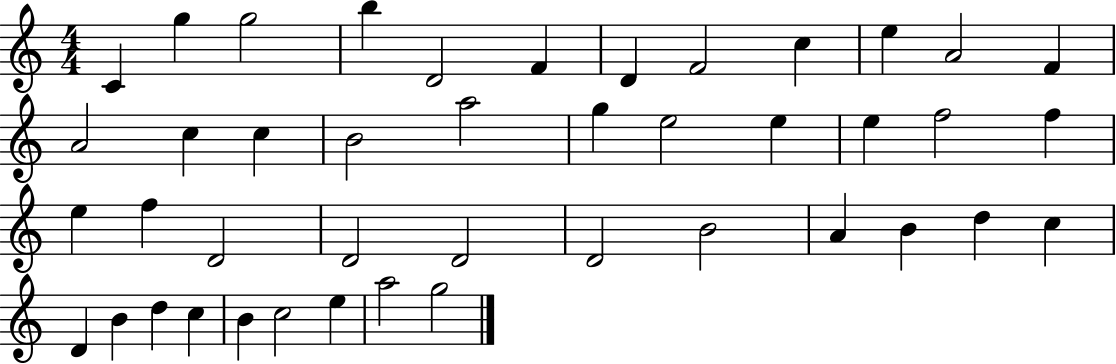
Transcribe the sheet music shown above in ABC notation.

X:1
T:
M:4/4
L:1/8
K:C
C2 g2 g4 | b2 D4 F2 | D2 F4 c2 | e2 A4 F2 |
A4 c2 c2 | B4 a4 | g2 e4 e2 | e2 f4 f2 |
e2 f2 D4 | D4 D4 | D4 B4 | A2 B2 d2 c2 |
D2 B2 d2 c2 | B2 c4 e2 | a4 g4 |]